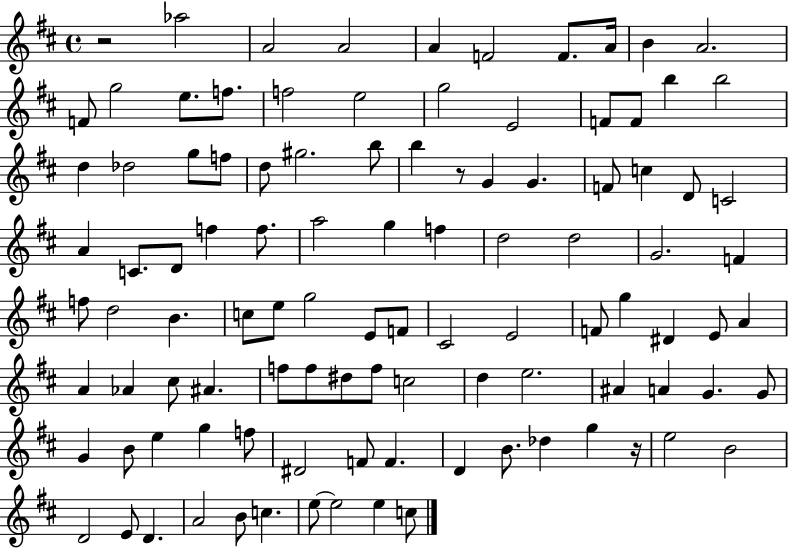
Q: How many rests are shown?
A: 3